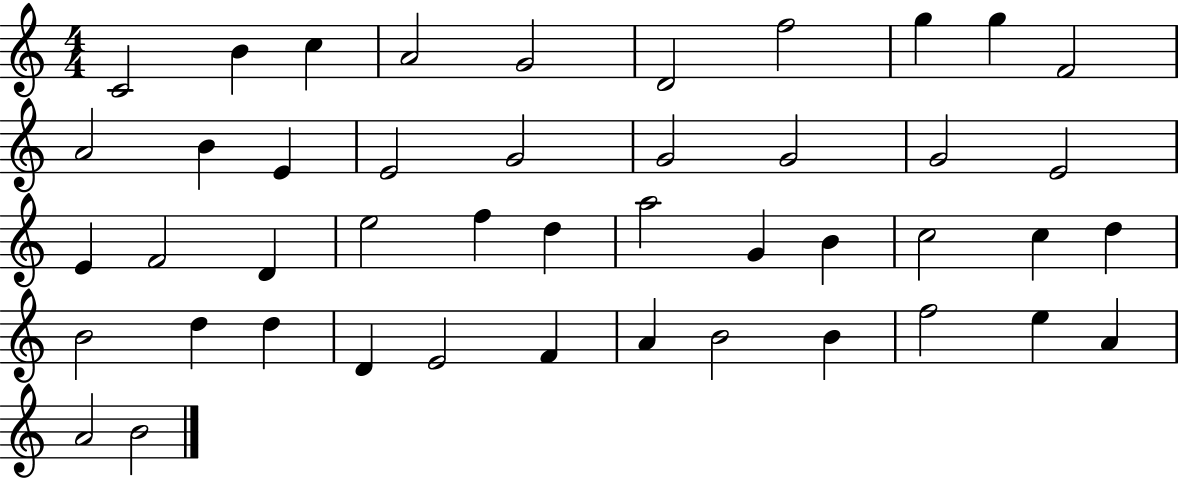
{
  \clef treble
  \numericTimeSignature
  \time 4/4
  \key c \major
  c'2 b'4 c''4 | a'2 g'2 | d'2 f''2 | g''4 g''4 f'2 | \break a'2 b'4 e'4 | e'2 g'2 | g'2 g'2 | g'2 e'2 | \break e'4 f'2 d'4 | e''2 f''4 d''4 | a''2 g'4 b'4 | c''2 c''4 d''4 | \break b'2 d''4 d''4 | d'4 e'2 f'4 | a'4 b'2 b'4 | f''2 e''4 a'4 | \break a'2 b'2 | \bar "|."
}